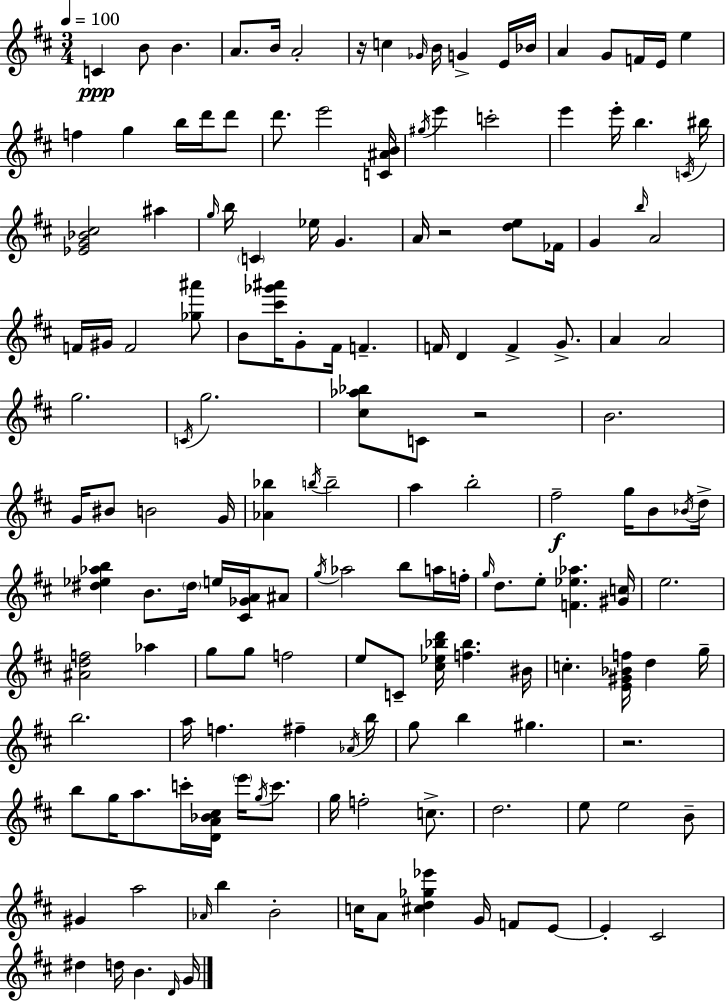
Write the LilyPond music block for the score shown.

{
  \clef treble
  \numericTimeSignature
  \time 3/4
  \key d \major
  \tempo 4 = 100
  c'4\ppp b'8 b'4. | a'8. b'16 a'2-. | r16 c''4 \grace { ges'16 } b'16 g'4-> e'16 bes'16 | a'4 g'8 f'16 e'16 e''4 | \break f''4 g''4 b''16 d'''16 d'''8 | d'''8. e'''2 <c' ais' b'>16 | \acciaccatura { gis''16 } e'''4 c'''2-. | e'''4 e'''16-. b''4. \acciaccatura { c'16 } bis''16 | \break <ees' g' bes' cis''>2 ais''4 | \grace { g''16 } b''16 \parenthesize c'4 ees''16 g'4. | a'16 r2 <d'' e''>8 fes'16 | g'4 \grace { b''16 } a'2 | \break f'16 gis'16 f'2 <ges'' ais'''>8 | b'8 <cis''' ges''' ais'''>16 g'8-. fis'16 f'4.-- | f'16 d'4 f'4-> g'8.-> | a'4 a'2 | \break g''2. | \acciaccatura { c'16 } g''2. | <cis'' aes'' bes''>8 c'8 r2 | b'2. | \break g'16 bis'8 b'2 g'16 | <aes' bes''>4 \acciaccatura { b''16 } b''2-- | a''4 b''2-. | fis''2--\f g''16 b'8 \acciaccatura { bes'16 } d''16-> | \break <dis'' ees'' aes'' b''>4 b'8. \parenthesize dis''16 e''16 <cis' ges' a'>16 ais'8 | \acciaccatura { g''16 } aes''2 b''8 a''16 f''16-. | \grace { g''16 } d''8. e''8-. <f' ees'' aes''>4. <gis' c''>16 | e''2. | \break <ais' d'' f''>2 aes''4 | g''8 g''8 f''2 | e''8 c'8-- <cis'' ees'' bes'' d'''>16 <f'' bes''>4. bis'16 | c''4.-. <e' gis' bes' f''>16 d''4 g''16-- | \break b''2. | a''16 f''4. fis''4-- \acciaccatura { aes'16 } b''16 | g''8 b''4 gis''4. | r2. | \break b''8 g''16 a''8. c'''16-. <d' a' bes' cis''>16 \parenthesize e'''16 \acciaccatura { g''16 } c'''8. | g''16 f''2-. c''8.-> | d''2. | e''8 e''2 b'8-- | \break gis'4 a''2 | \grace { aes'16 } b''4 b'2-. | c''16 a'8 <cis'' d'' ges'' ees'''>4 g'16 f'8 e'8~ | e'4-. cis'2 | \break dis''4 d''16 b'4. \grace { d'16 } g'16 | \bar "|."
}